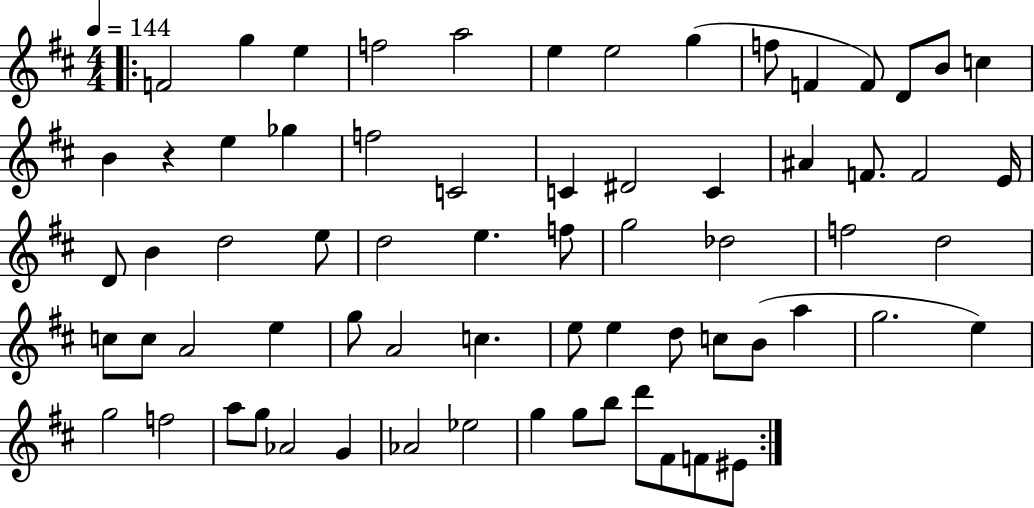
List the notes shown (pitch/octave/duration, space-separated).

F4/h G5/q E5/q F5/h A5/h E5/q E5/h G5/q F5/e F4/q F4/e D4/e B4/e C5/q B4/q R/q E5/q Gb5/q F5/h C4/h C4/q D#4/h C4/q A#4/q F4/e. F4/h E4/s D4/e B4/q D5/h E5/e D5/h E5/q. F5/e G5/h Db5/h F5/h D5/h C5/e C5/e A4/h E5/q G5/e A4/h C5/q. E5/e E5/q D5/e C5/e B4/e A5/q G5/h. E5/q G5/h F5/h A5/e G5/e Ab4/h G4/q Ab4/h Eb5/h G5/q G5/e B5/e D6/e F#4/e F4/e E#4/e